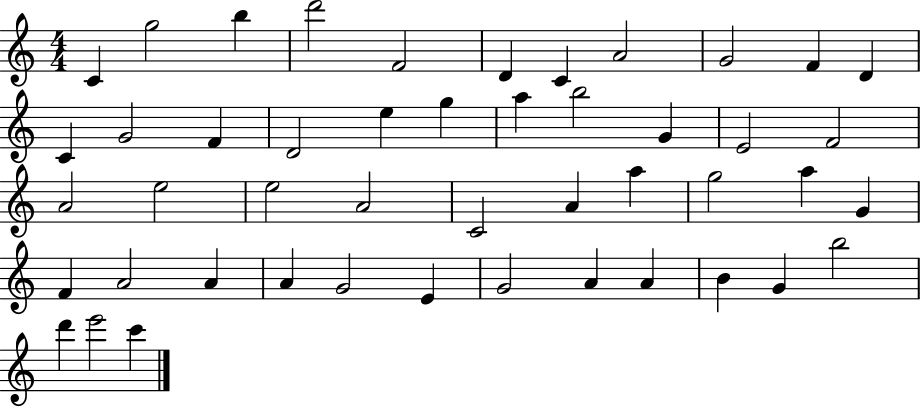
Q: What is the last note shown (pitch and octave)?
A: C6